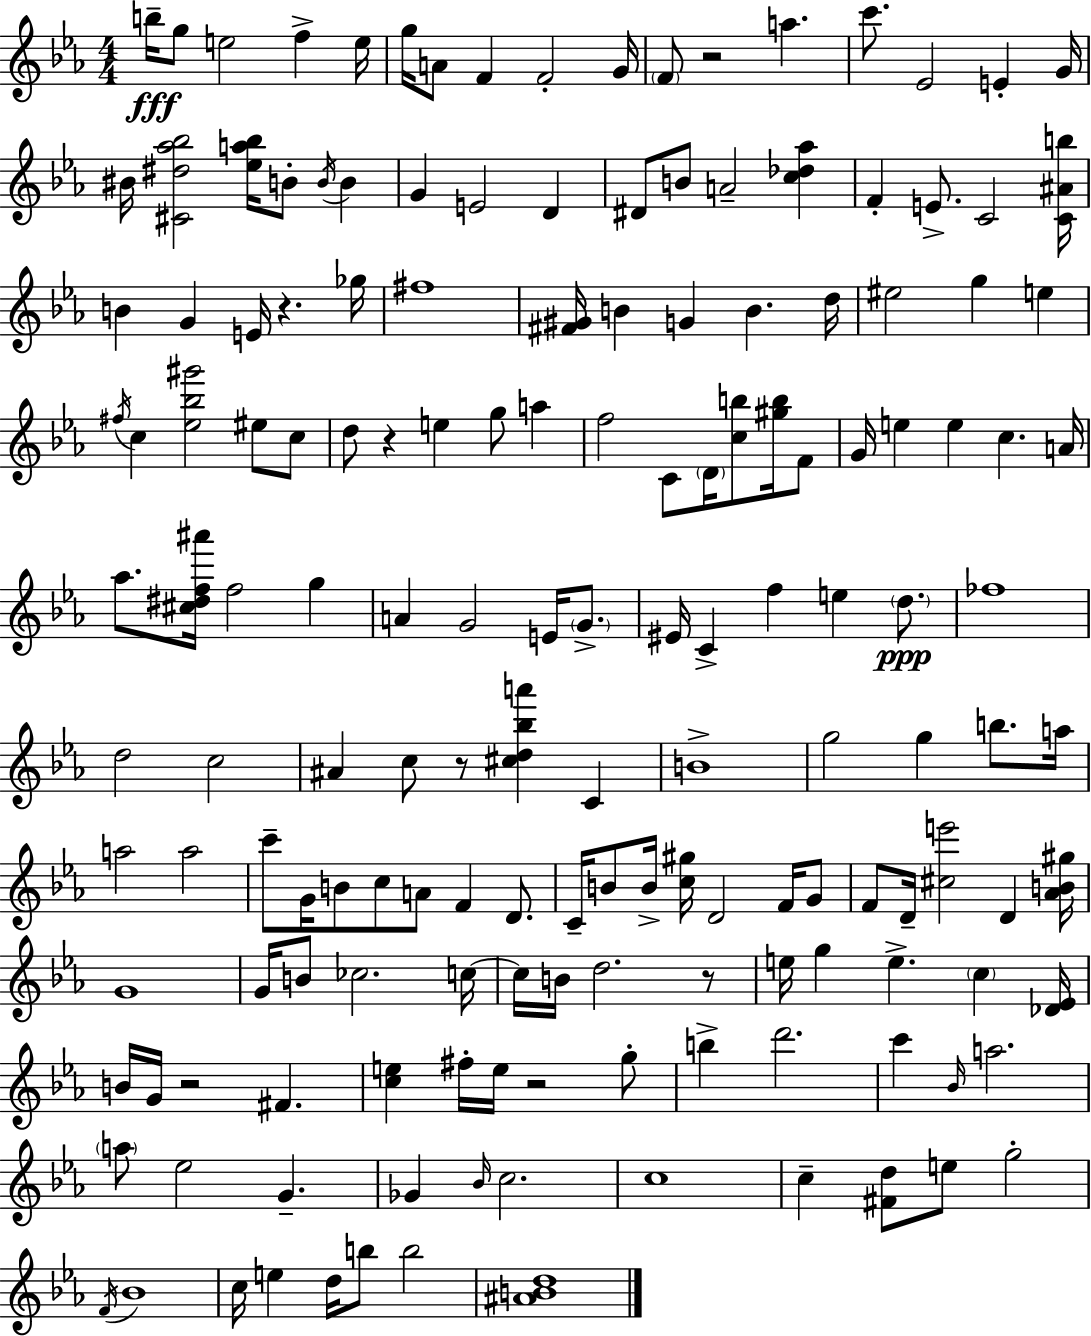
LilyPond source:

{
  \clef treble
  \numericTimeSignature
  \time 4/4
  \key ees \major
  b''16--\fff g''8 e''2 f''4-> e''16 | g''16 a'8 f'4 f'2-. g'16 | \parenthesize f'8 r2 a''4. | c'''8. ees'2 e'4-. g'16 | \break bis'16 <cis' dis'' aes'' bes''>2 <ees'' a'' bes''>16 b'8-. \acciaccatura { b'16 } b'4 | g'4 e'2 d'4 | dis'8 b'8 a'2-- <c'' des'' aes''>4 | f'4-. e'8.-> c'2 <c' ais' b''>16 | \break b'4 g'4 e'16 r4. ges''16 | fis''1 | <fis' gis'>16 b'4 g'4 b'4. d''16 | eis''2 g''4 e''4 | \break \acciaccatura { fis''16 } c''4 <ees'' bes'' gis'''>2 eis''8 c''8 | d''8 r4 e''4 g''8 a''4 | f''2 c'8 \parenthesize d'16 <c'' b''>8 <gis'' b''>16 f'8 | g'16 e''4 e''4 c''4. a'16 | \break aes''8. <cis'' dis'' f'' ais'''>16 f''2 g''4 | a'4 g'2 e'16 \parenthesize g'8.-> | eis'16 c'4-> f''4 e''4 \parenthesize d''8.\ppp | fes''1 | \break d''2 c''2 | ais'4 c''8 r8 <cis'' d'' bes'' a'''>4 c'4 | b'1-> | g''2 g''4 b''8. a''16 | \break a''2 a''2 | c'''8-- g'16 b'8 c''8 a'8 f'4 d'8. | c'16-- b'8 b'16-> <c'' gis''>16 d'2 f'16 g'8 | f'8 d'16-- <cis'' e'''>2 d'4 <aes' b' gis''>16 | \break g'1 | g'16 b'8 ces''2. c''16~ | c''16 b'16 d''2. r8 | e''16 g''4 e''4.-> \parenthesize c''4 <des' ees'>16 | \break b'16 g'16 r2 fis'4. | <c'' e''>4 fis''16-. e''16 r2 g''8-. | b''4-> d'''2. | c'''4 \grace { bes'16 } a''2. | \break \parenthesize a''8 ees''2 g'4.-- | ges'4 \grace { bes'16 } c''2. | c''1 | c''4-- <fis' d''>8 e''8 g''2-. | \break \acciaccatura { f'16 } bes'1 | c''16 e''4 d''16 b''8 b''2 | <ais' b' d''>1 | \bar "|."
}